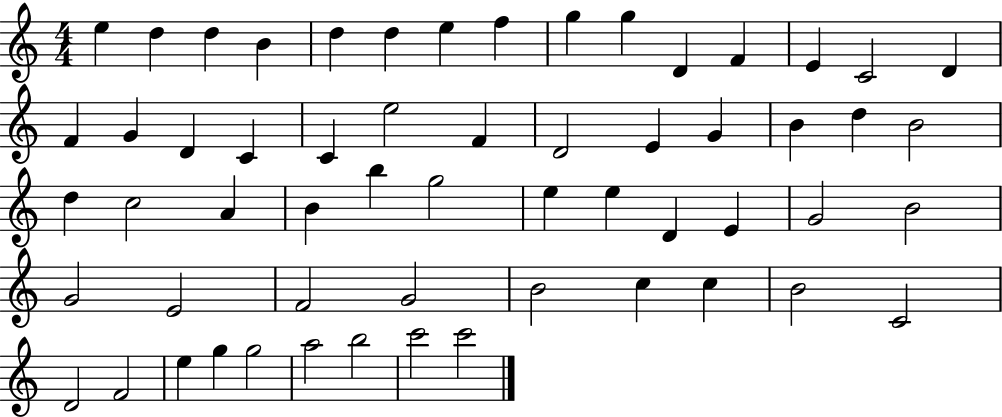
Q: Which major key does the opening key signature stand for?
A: C major